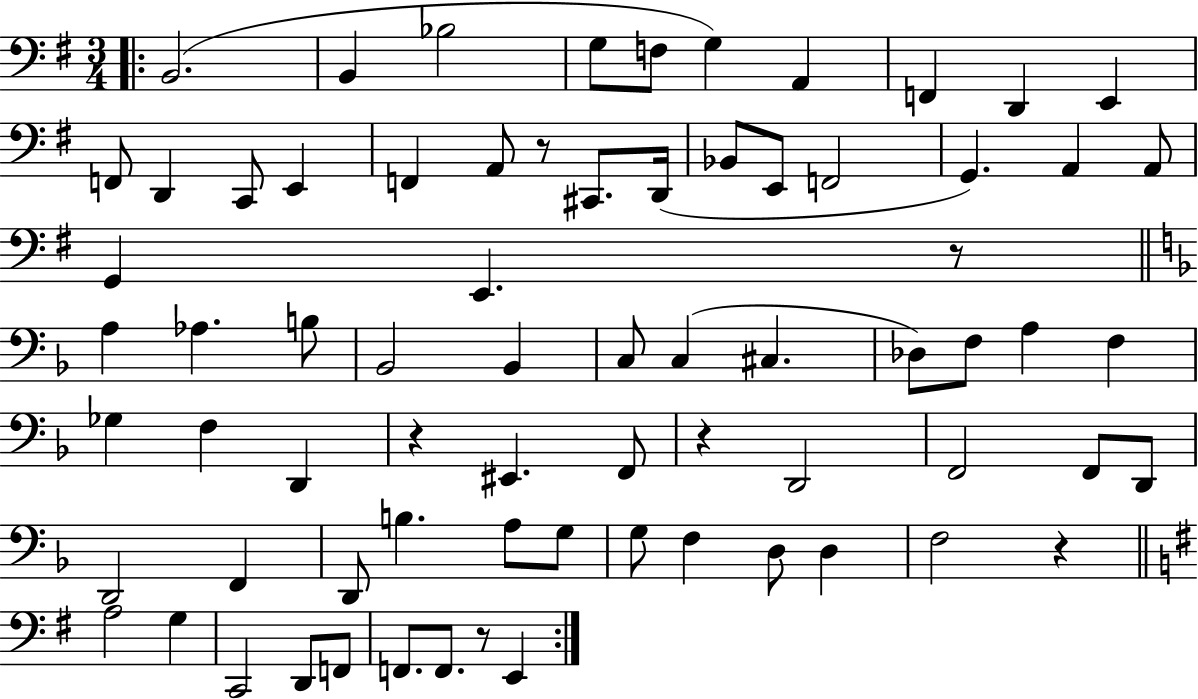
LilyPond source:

{
  \clef bass
  \numericTimeSignature
  \time 3/4
  \key g \major
  \repeat volta 2 { \bar ".|:" b,2.( | b,4 bes2 | g8 f8 g4) a,4 | f,4 d,4 e,4 | \break f,8 d,4 c,8 e,4 | f,4 a,8 r8 cis,8. d,16( | bes,8 e,8 f,2 | g,4.) a,4 a,8 | \break g,4 e,4. r8 | \bar "||" \break \key f \major a4 aes4. b8 | bes,2 bes,4 | c8 c4( cis4. | des8) f8 a4 f4 | \break ges4 f4 d,4 | r4 eis,4. f,8 | r4 d,2 | f,2 f,8 d,8 | \break d,2 f,4 | d,8 b4. a8 g8 | g8 f4 d8 d4 | f2 r4 | \break \bar "||" \break \key g \major a2 g4 | c,2 d,8 f,8 | f,8. f,8. r8 e,4 | }
}